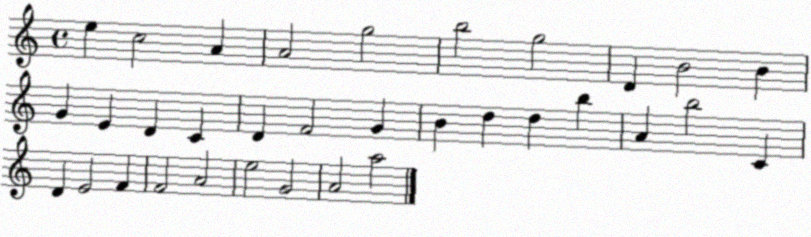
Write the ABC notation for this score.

X:1
T:
M:C
L:1/8
K:C
e2 c4 A2 | A4 g4 | b4 g4 | D2 B4 B2 |
G2 E2 D2 C2 | D2 F4 G2 | B2 d2 d2 b2 | A2 b4 C2 |
D2 E4 F2 | F4 A4 | e4 G4 | A4 a4 |]